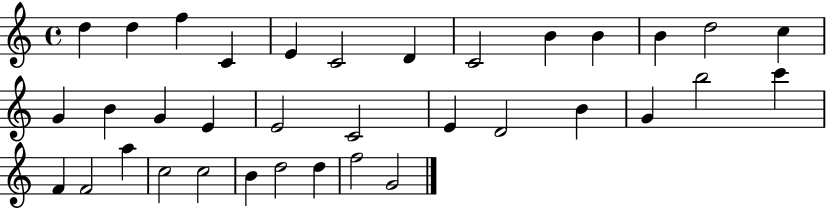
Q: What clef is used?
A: treble